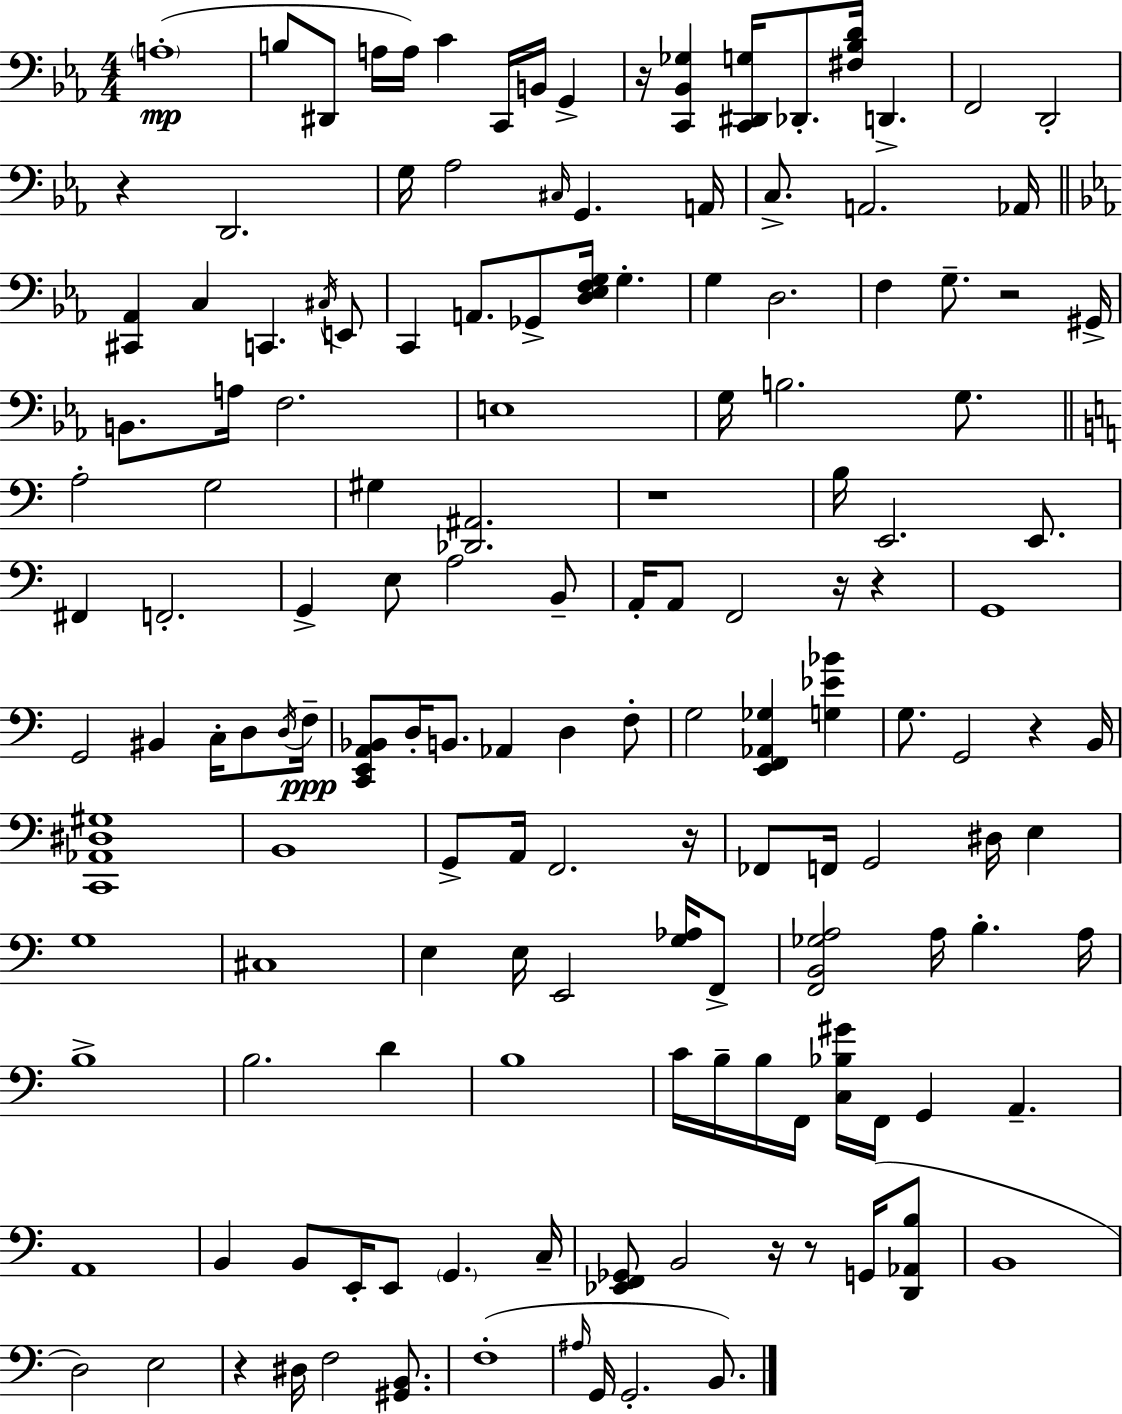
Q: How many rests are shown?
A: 11